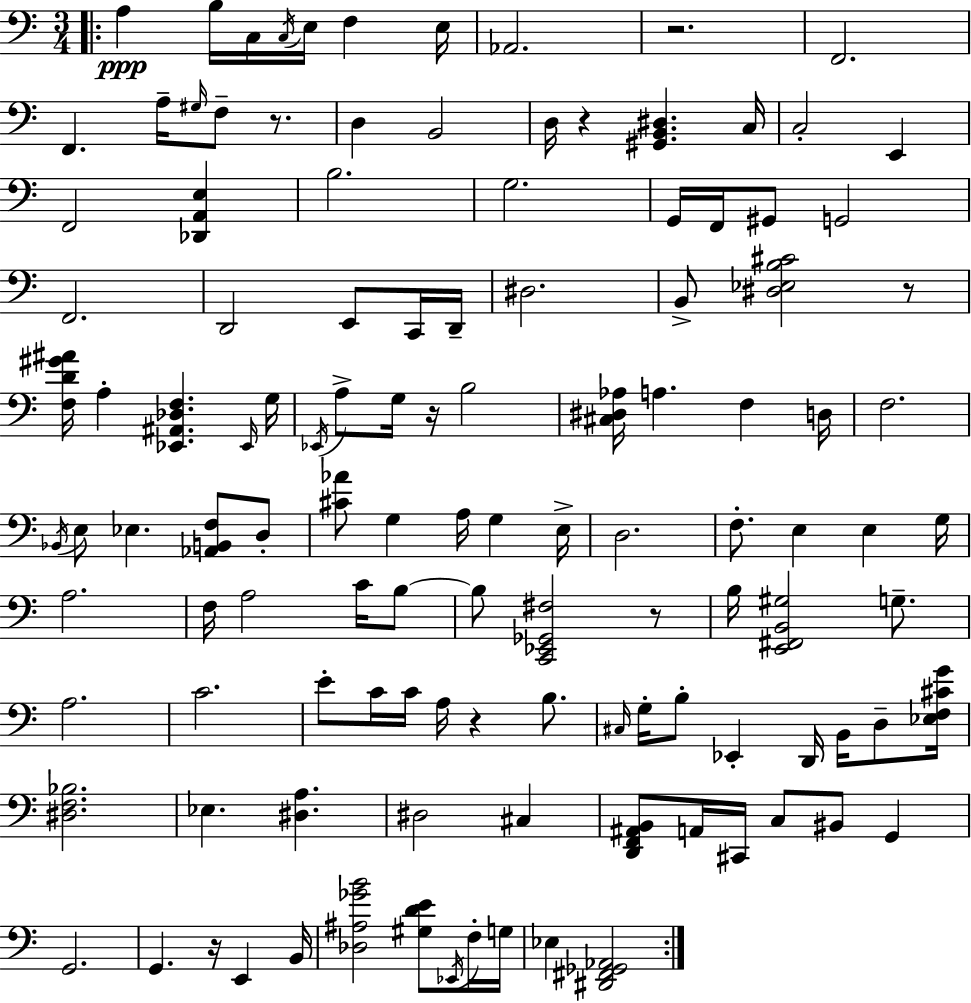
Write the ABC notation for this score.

X:1
T:
M:3/4
L:1/8
K:Am clef=bass
|: !ppp!A,2 B,/2 C,/2 {/C,/2} E,/2 F,2 E,/2 | _A,,6 | z6 | F,,6 |
F,,3 !tenuto!A,/2 {^G,/2} !tenuto!F, z3/2 | D,2 B,,4 | D,/2 z2 [^G,,B,,^D,]3 C,/2 | .C,4 E,,2 |
F,,4 [_D,,A,,E,]2 | B,6 | G,6 | G,,/2 F,,/2 ^G,, =G,,4 |
F,,6 | D,,4 E,, C,,/2 !tenuto!D,,/2 | ^D,6 | !accent!B,, [^D,_E,B,^C]4 z |
[F,D^G^A]/2 .=A,2 [_E,,^A,,_D,F,]3 {_E,,/2} =G,/2 | {/_E,,/2} !accent!A, G,/2 z/2 B,4 | [^C,^D,_A,]/2 =A,3 F,2 =D,/2 | F,6 |
{/_B,,/2} E, _E,3 [_A,,=B,,F,] .D, | [^C_A] G,2 =A,/2 G,2 !accent!E,/2 | D,6 | .F,3/2 E,2 E,2 G,/2 |
A,6 | F,/2 A,4 C/2 B,- | B, [C,,_E,,_G,,^F,]4 z | B,/2 [E,,^F,,B,,^G,]4 !tenuto!=G,3/2 |
A,6 | C6 | .E C/2 C/2 A,/2 z2 B,3/2 | {^C,/2} .G,/2 .B, ._E,,2 D,,/2 B,,/2 !tenuto!D, [_E,F,^CG]/2 |
[^D,F,_B,]6 | _E,3 [^D,A,]3 | ^D,4 ^C,2 | [D,,F,,^A,,B,,] =A,,/2 ^C,,/2 =C, ^B,, G,,2 |
G,,6 | G,,3 z/2 E,,2 B,,/2 | [_D,^A,_GB]4 [^G,=DE] {/_E,,/2} .F,/2 =G,/2 | _E,2 [^D,,^F,,_G,,_A,,]4 :|